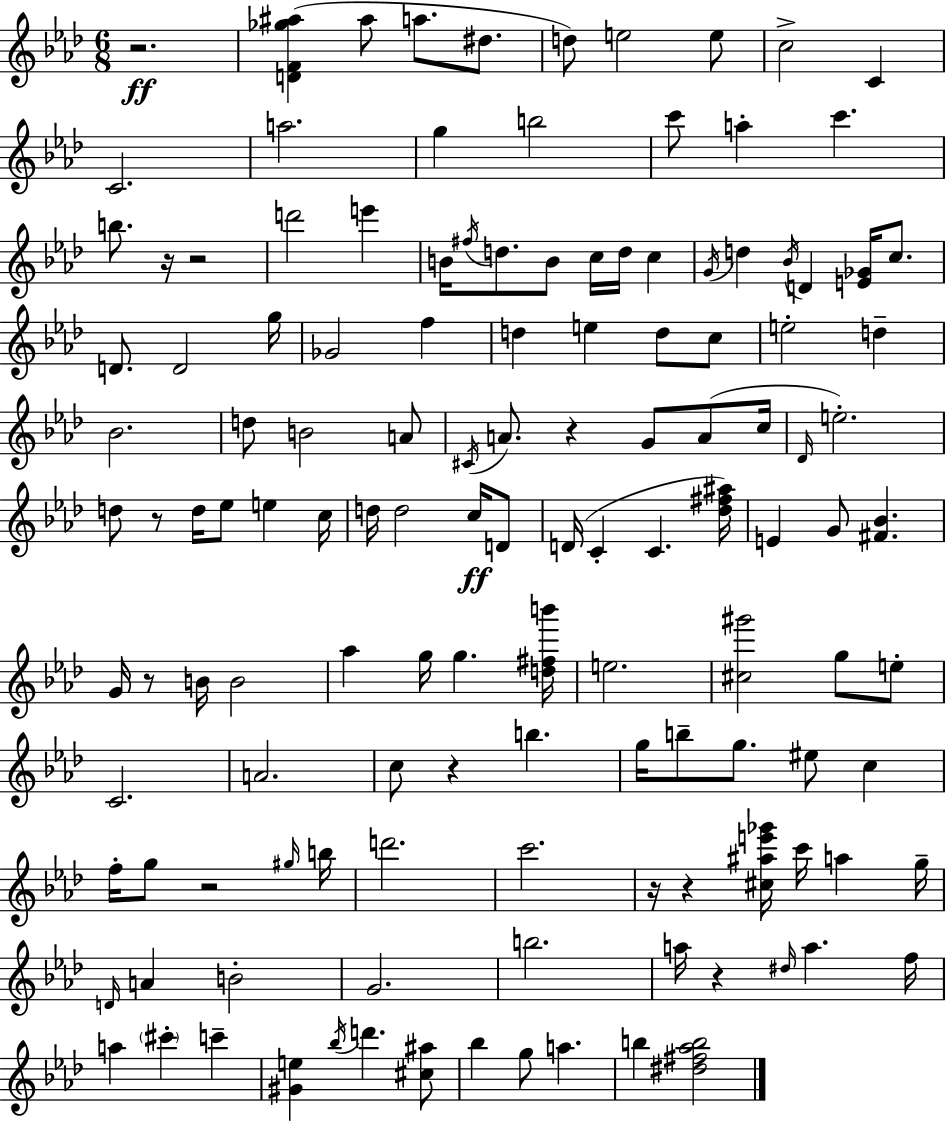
R/h. [D4,F4,Gb5,A#5]/q A#5/e A5/e. D#5/e. D5/e E5/h E5/e C5/h C4/q C4/h. A5/h. G5/q B5/h C6/e A5/q C6/q. B5/e. R/s R/h D6/h E6/q B4/s {F#5/s} D5/e. B4/e C5/s D5/s C5/q {G4/s} D5/q {Bb4/s} D4/q [E4,Gb4]/s C5/e. D4/e. D4/h G5/s Gb4/h F5/q D5/q E5/q D5/e C5/e E5/h D5/q Bb4/h. D5/e B4/h A4/e {C#4/s} A4/e. R/q G4/e A4/e C5/s {Db4/s} E5/h. D5/e R/e D5/s Eb5/e E5/q C5/s D5/s D5/h C5/s D4/e D4/s C4/q C4/q. [Db5,F#5,A#5]/s E4/q G4/e [F#4,Bb4]/q. G4/s R/e B4/s B4/h Ab5/q G5/s G5/q. [D5,F#5,B6]/s E5/h. [C#5,G#6]/h G5/e E5/e C4/h. A4/h. C5/e R/q B5/q. G5/s B5/e G5/e. E#5/e C5/q F5/s G5/e R/h {G#5/s} B5/s D6/h. C6/h. R/s R/q [C#5,A#5,E6,Gb6]/s C6/s A5/q G5/s {D4/s} A4/q B4/h G4/h. B5/h. A5/s R/q {D#5/s} A5/q. F5/s A5/q C#6/q C6/q [G#4,E5]/q {Bb5/s} D6/q. [C#5,A#5]/e Bb5/q G5/e A5/q. B5/q [D#5,F#5,Ab5,B5]/h